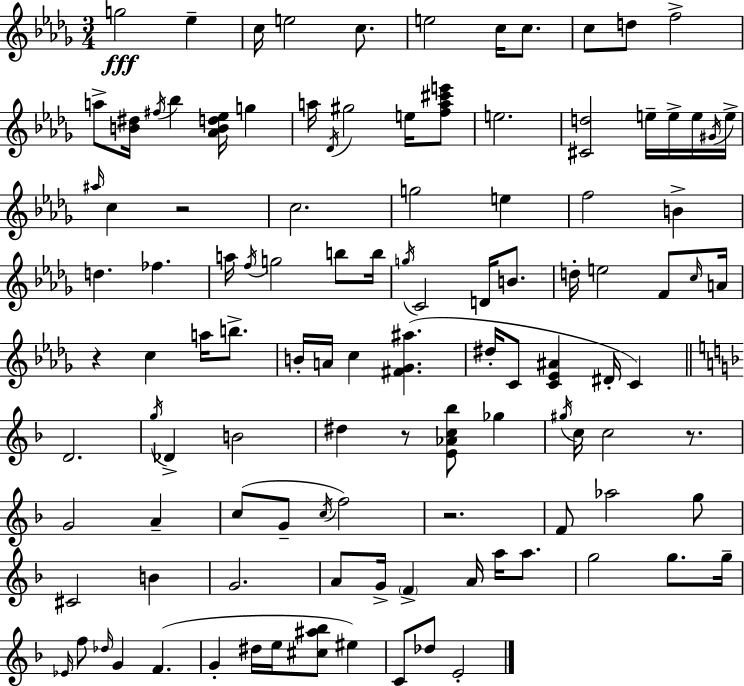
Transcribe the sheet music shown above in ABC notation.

X:1
T:
M:3/4
L:1/8
K:Bbm
!fff!=g4 !tenuto!e2 | c/2 =e4 c3/2 | =e4 c/2 c3/2 | c =d !accent!f4 |
!accent!=a [=B^d]/2 {/^f/2} _b2 [_A=B=de]/2 =g2 | =a/2 {/D/2} ^g4 =e/2 [f=a^c'=e'] | =e6 | [^C=d]4 !tenuto!=e/2 !accent!=e/2 =e/2 {/^G/2} !accent!=e/2 |
{^a/2} c2 z4 | c6 | =g4 =e2 | f4 !accent!=B2 |
=d3 _f3 | =a/2 {/f/2} =g4 =b =b/2 | {/=g/2} C4 =D/2 =B3/2 | .=d/2 =e4 F {c/2} =A/2 |
z2 c2 =a/2 !accent!=b3/2 | .=B/2 =A/2 c2 ([^FG^a]3 | .^d/2 C [CE^A]2 .^D/2 C2) ||
K:Dm
D6 | {/g/2} !accent!_D2 =B4 | ^d2 z [E_Acb] _g2 | {/^g/2} c/2 c4 z3/2 |
G4 !tenuto!A2 | (c !tenuto!G {/c/2} f4) | z6 | F _a4 g |
^C4 =B2 | G6 | A !accent!G/2 !accent!F2 A/2 a/2 a3/2 | g4 g3/2 !tenuto!g/2 |
{_E/2} f {_d/2} G2 (F3 | .G2 ^d/2 e/2 [^c^ab] ^e2) | C _d .E4 |]